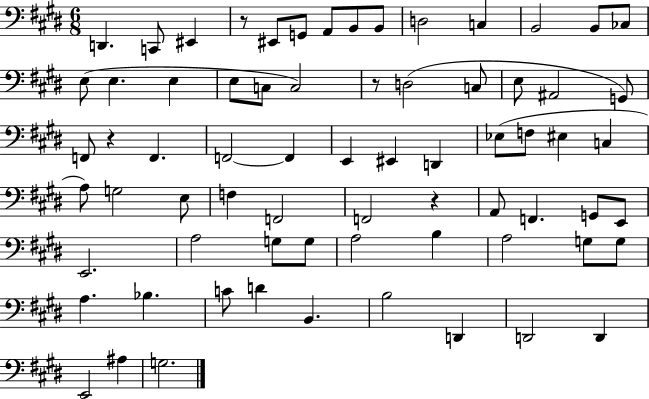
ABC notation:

X:1
T:
M:6/8
L:1/8
K:E clef=bass
=D,,3 =C,, ^E,,2 | z ^E,, =G,, A,, B,, B,, | =D,4 =C,2 | B,,4 B,, _C, |
(E, E,3 E,2 | E, =C, =C,4) | z (=D,4 =C, | E, ^A,,4 =G,,) |
=F,, z2 =F,,3 | =F,,4- =F,,2 | E,,2 ^E,,2 =D,,2 | (_E, =F, ^E,2 =C,2 |
A,) =G,4 E, | =F,2 =F,,4 | =F,,4 z2 | A,, =F,,3 =G,, E,, |
E,,6 | A,4 =G, =G, | A,4 B,2 | A,4 =G, =G, |
A,3 _B,3 | =C =D2 B,,3 | B,4 =D,,2 | =D,,4 =D,,2 |
E,,4 ^A,2 | =G,6 |]